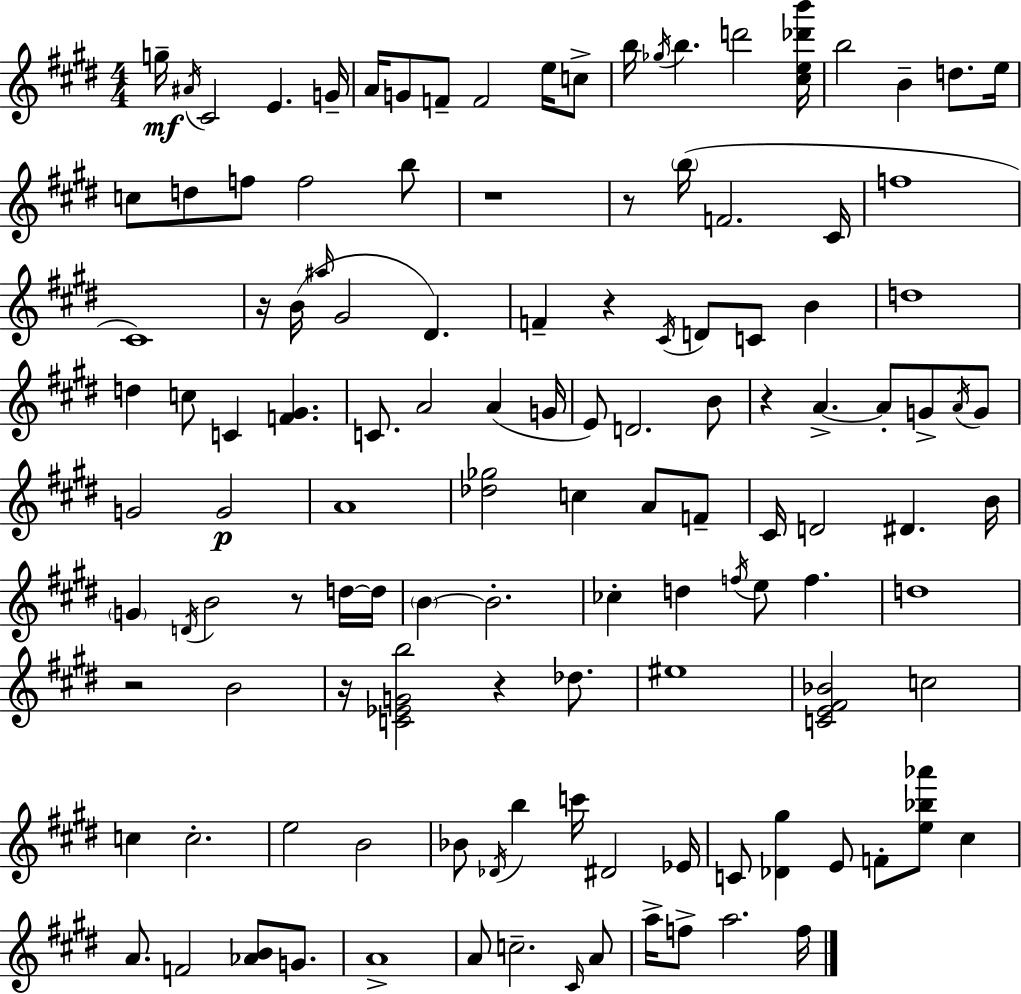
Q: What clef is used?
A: treble